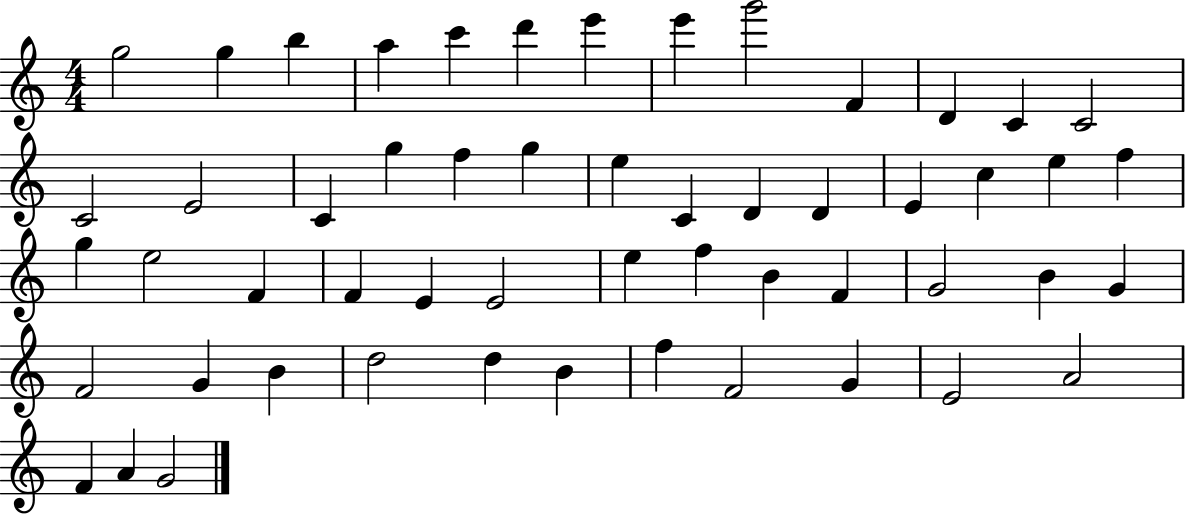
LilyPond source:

{
  \clef treble
  \numericTimeSignature
  \time 4/4
  \key c \major
  g''2 g''4 b''4 | a''4 c'''4 d'''4 e'''4 | e'''4 g'''2 f'4 | d'4 c'4 c'2 | \break c'2 e'2 | c'4 g''4 f''4 g''4 | e''4 c'4 d'4 d'4 | e'4 c''4 e''4 f''4 | \break g''4 e''2 f'4 | f'4 e'4 e'2 | e''4 f''4 b'4 f'4 | g'2 b'4 g'4 | \break f'2 g'4 b'4 | d''2 d''4 b'4 | f''4 f'2 g'4 | e'2 a'2 | \break f'4 a'4 g'2 | \bar "|."
}